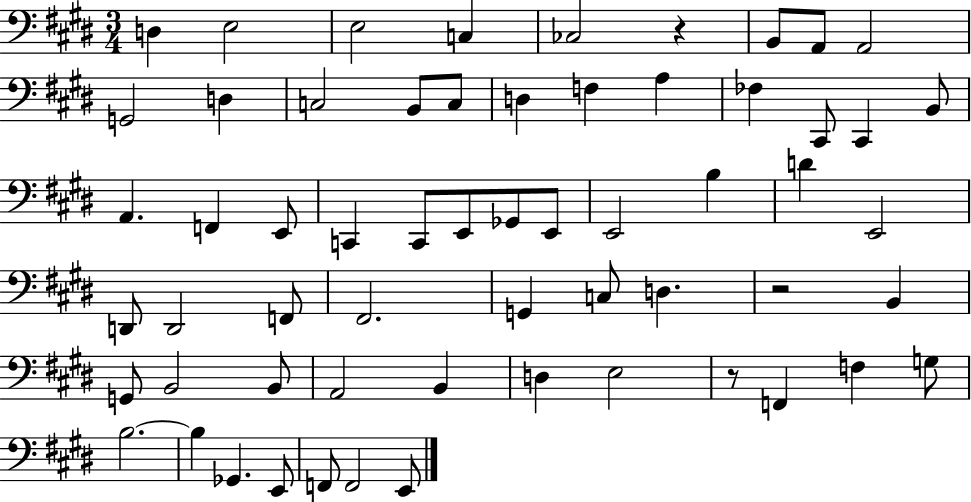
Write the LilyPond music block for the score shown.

{
  \clef bass
  \numericTimeSignature
  \time 3/4
  \key e \major
  d4 e2 | e2 c4 | ces2 r4 | b,8 a,8 a,2 | \break g,2 d4 | c2 b,8 c8 | d4 f4 a4 | fes4 cis,8 cis,4 b,8 | \break a,4. f,4 e,8 | c,4 c,8 e,8 ges,8 e,8 | e,2 b4 | d'4 e,2 | \break d,8 d,2 f,8 | fis,2. | g,4 c8 d4. | r2 b,4 | \break g,8 b,2 b,8 | a,2 b,4 | d4 e2 | r8 f,4 f4 g8 | \break b2.~ | b4 ges,4. e,8 | f,8 f,2 e,8 | \bar "|."
}